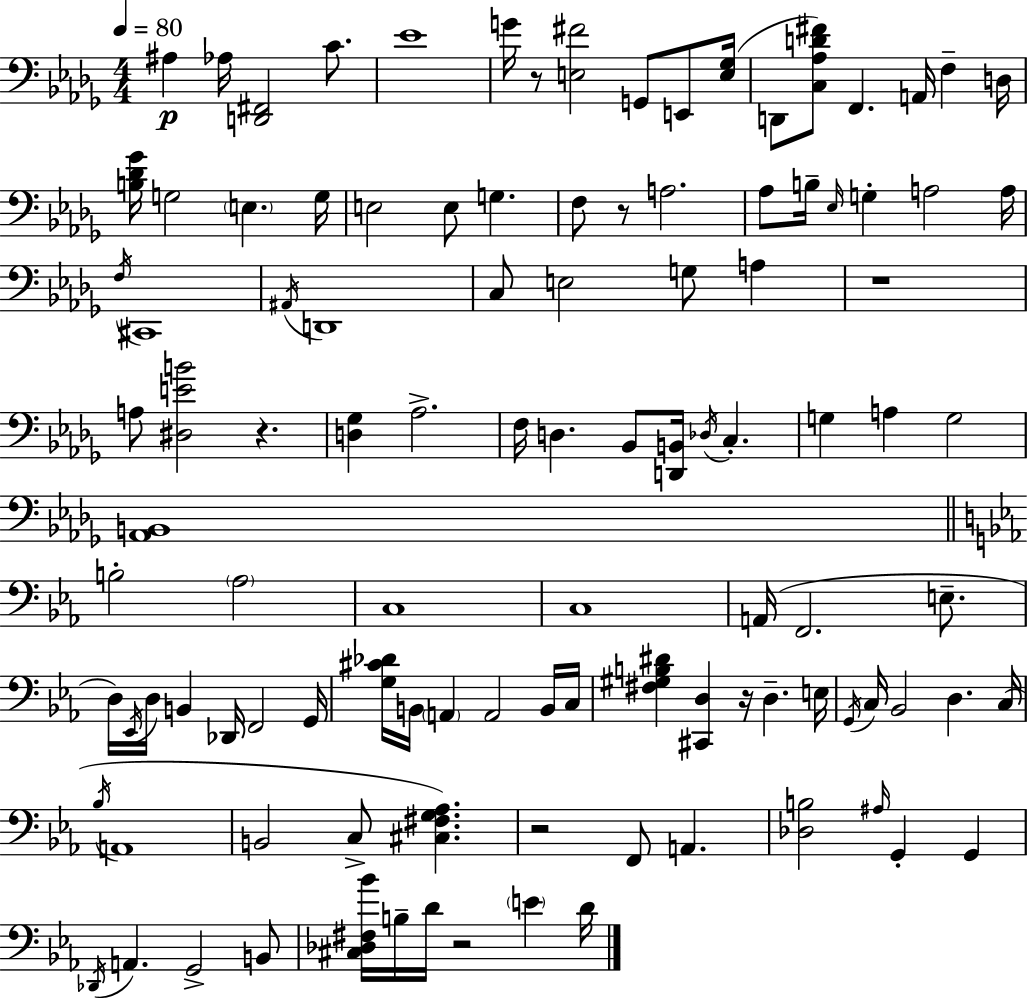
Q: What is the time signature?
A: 4/4